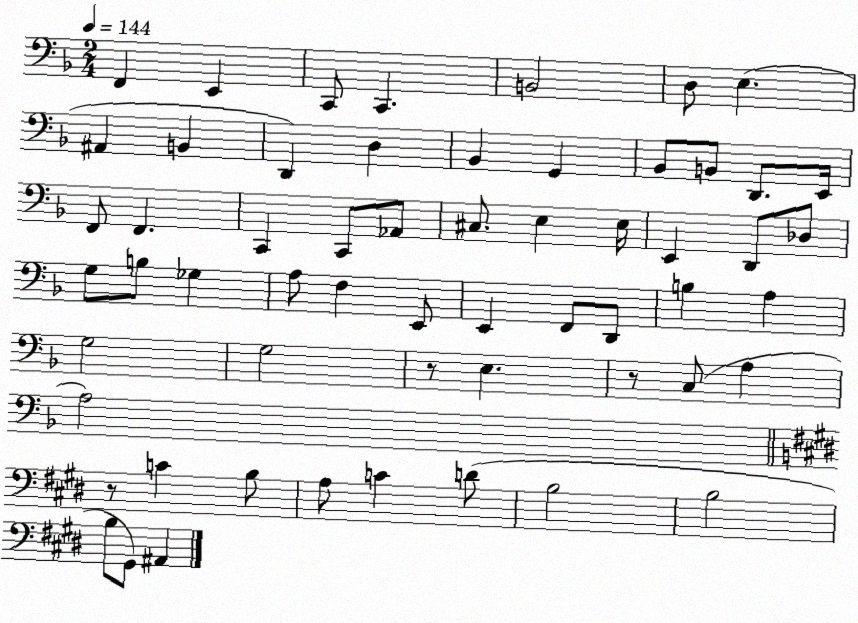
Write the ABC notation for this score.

X:1
T:
M:2/4
L:1/8
Q:1/4=144
K:F clef=bass
F,,2 E,,2 | C,, C,,3 | =B,,4 | D, (E,3 |
^A,,2 =B,,2 | D,,2) D,2 | B,,2 G,,2 | B,, =B,, D,,3/2 E,,/2 |
F,, F,,3 | C,,2 C,, _A,, | ^C,3/2 E,2 E,/2 | E,,2 D,, _D, |
G, =B, _G,2 | A, F,2 E,, | E,,2 F,, D,, | =B,2 A,2 |
G,4 | G,4 | z E,3 | z (C, A,2 |
A,4) ||
K:E clef=bass
z =C2 B, | A, =C2 (=D | B,4 | B,4 |
B, G,,) ^A,,2 |]